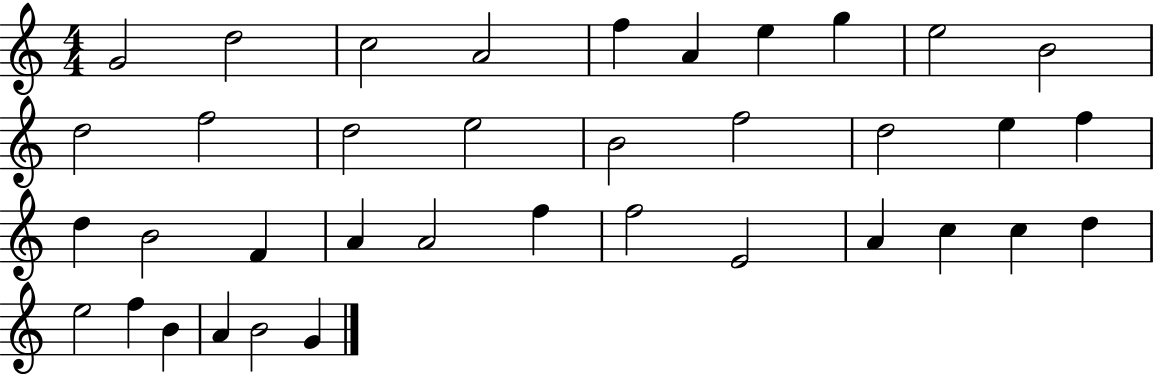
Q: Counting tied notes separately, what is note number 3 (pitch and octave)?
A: C5